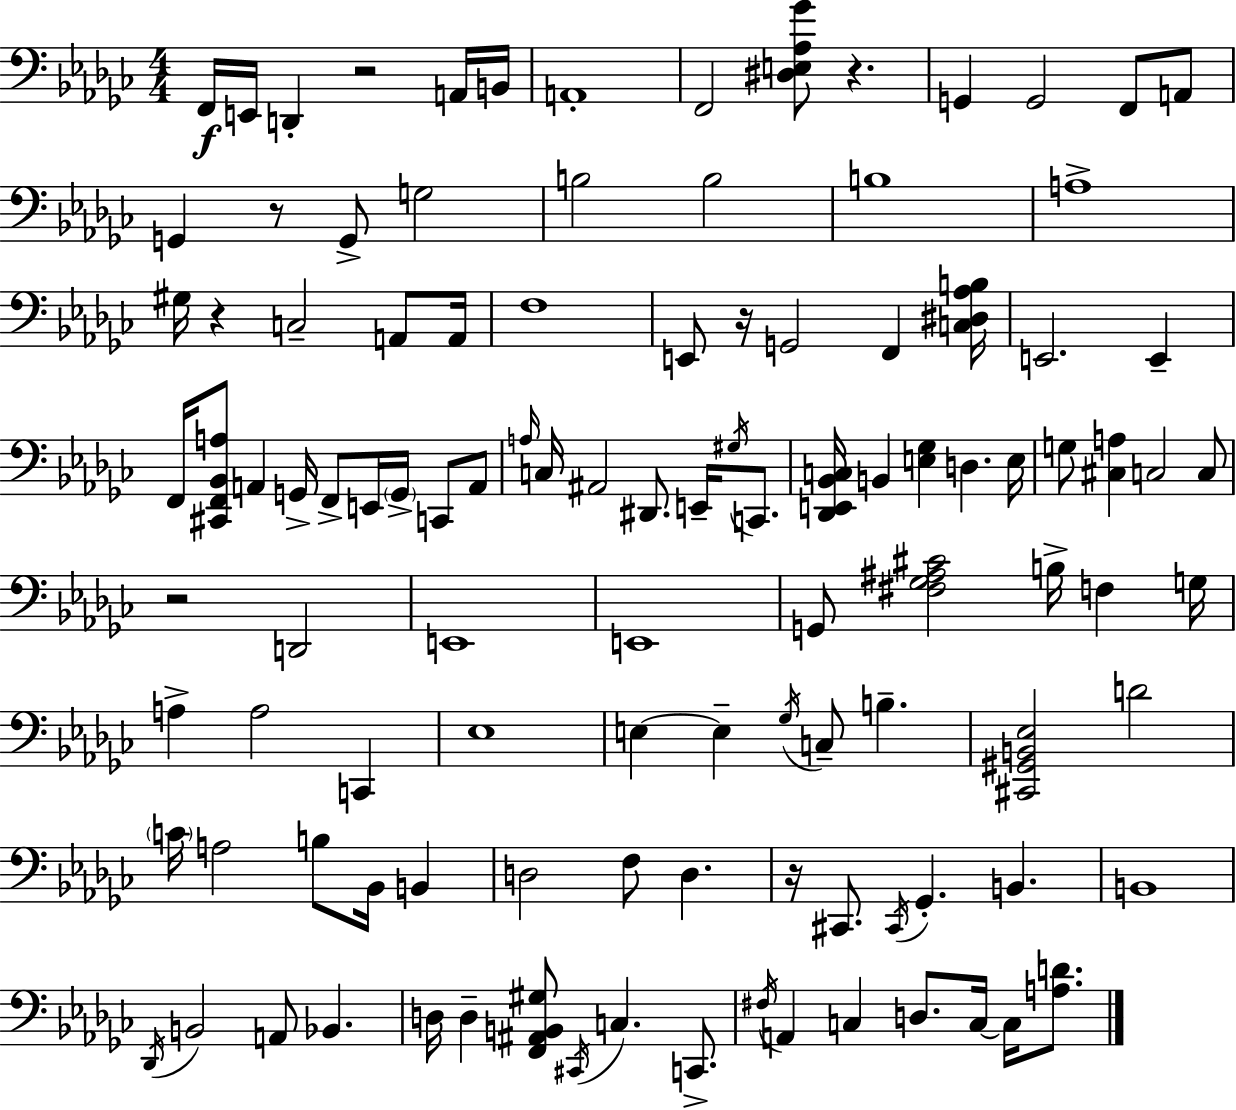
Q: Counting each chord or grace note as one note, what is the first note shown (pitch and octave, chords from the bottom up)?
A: F2